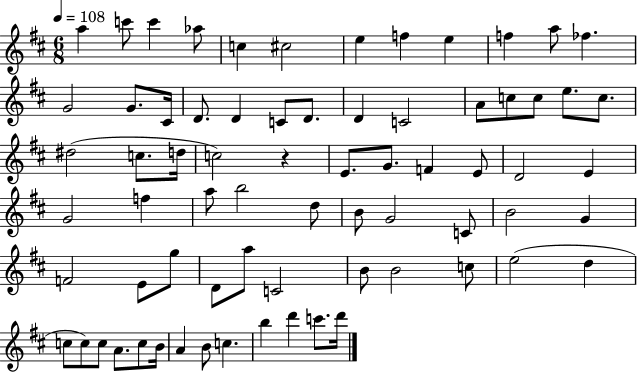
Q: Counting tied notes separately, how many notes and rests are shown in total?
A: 71